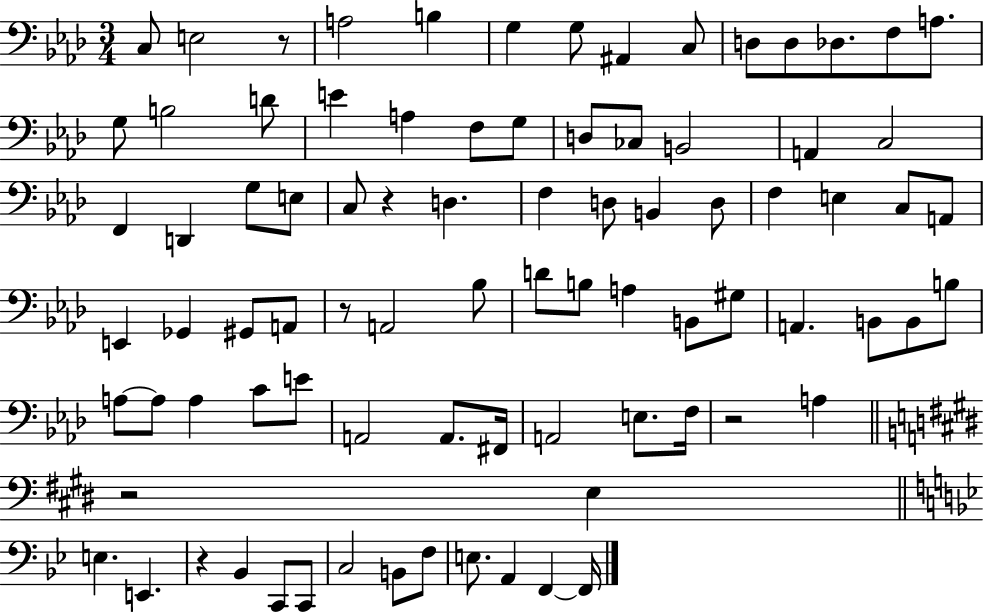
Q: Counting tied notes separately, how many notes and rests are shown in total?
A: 85